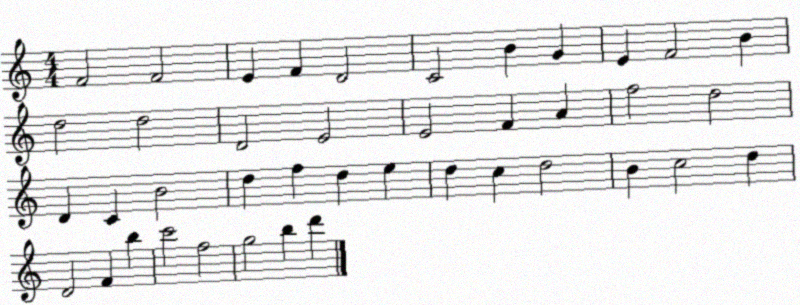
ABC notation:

X:1
T:
M:4/4
L:1/8
K:C
F4 F4 | E2 F2 D4 | C4 B2 G2 | E2 F4 B2 |
d4 d4 | D4 E4 | E4 F2 A2 | f4 d4 |
D2 C2 B4 | d2 f2 d2 e2 | d2 c2 d4 | B2 c4 d2 |
D4 F2 b2 | c'4 f4 | g4 b2 d'2 |]